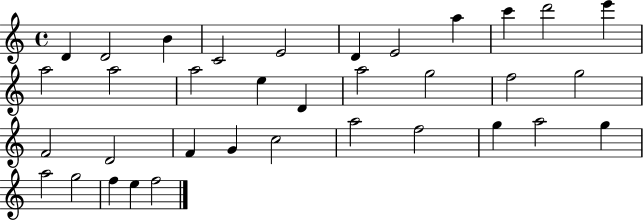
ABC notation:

X:1
T:
M:C
L:1/8
K:C
D2 D4 B2 | C4 E4 | D2 E4 a2 | c'2 d'4 e'2 |
a4 a4 | a4 e2 D2 | a4 g4 | f4 g4 |
F4 D4 | F2 G2 c4 | a4 f4 | g2 a4 g2 |
a4 g4 | f2 e2 f4 |]